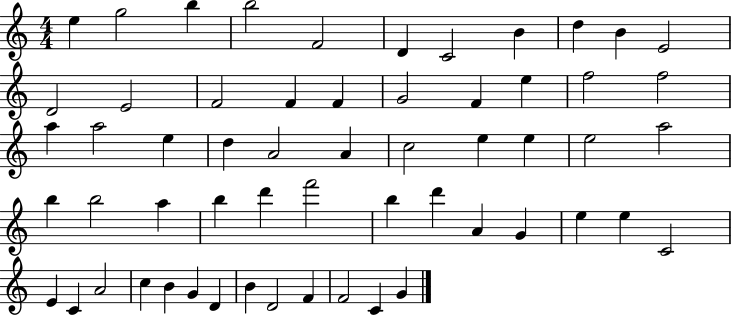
E5/q G5/h B5/q B5/h F4/h D4/q C4/h B4/q D5/q B4/q E4/h D4/h E4/h F4/h F4/q F4/q G4/h F4/q E5/q F5/h F5/h A5/q A5/h E5/q D5/q A4/h A4/q C5/h E5/q E5/q E5/h A5/h B5/q B5/h A5/q B5/q D6/q F6/h B5/q D6/q A4/q G4/q E5/q E5/q C4/h E4/q C4/q A4/h C5/q B4/q G4/q D4/q B4/q D4/h F4/q F4/h C4/q G4/q